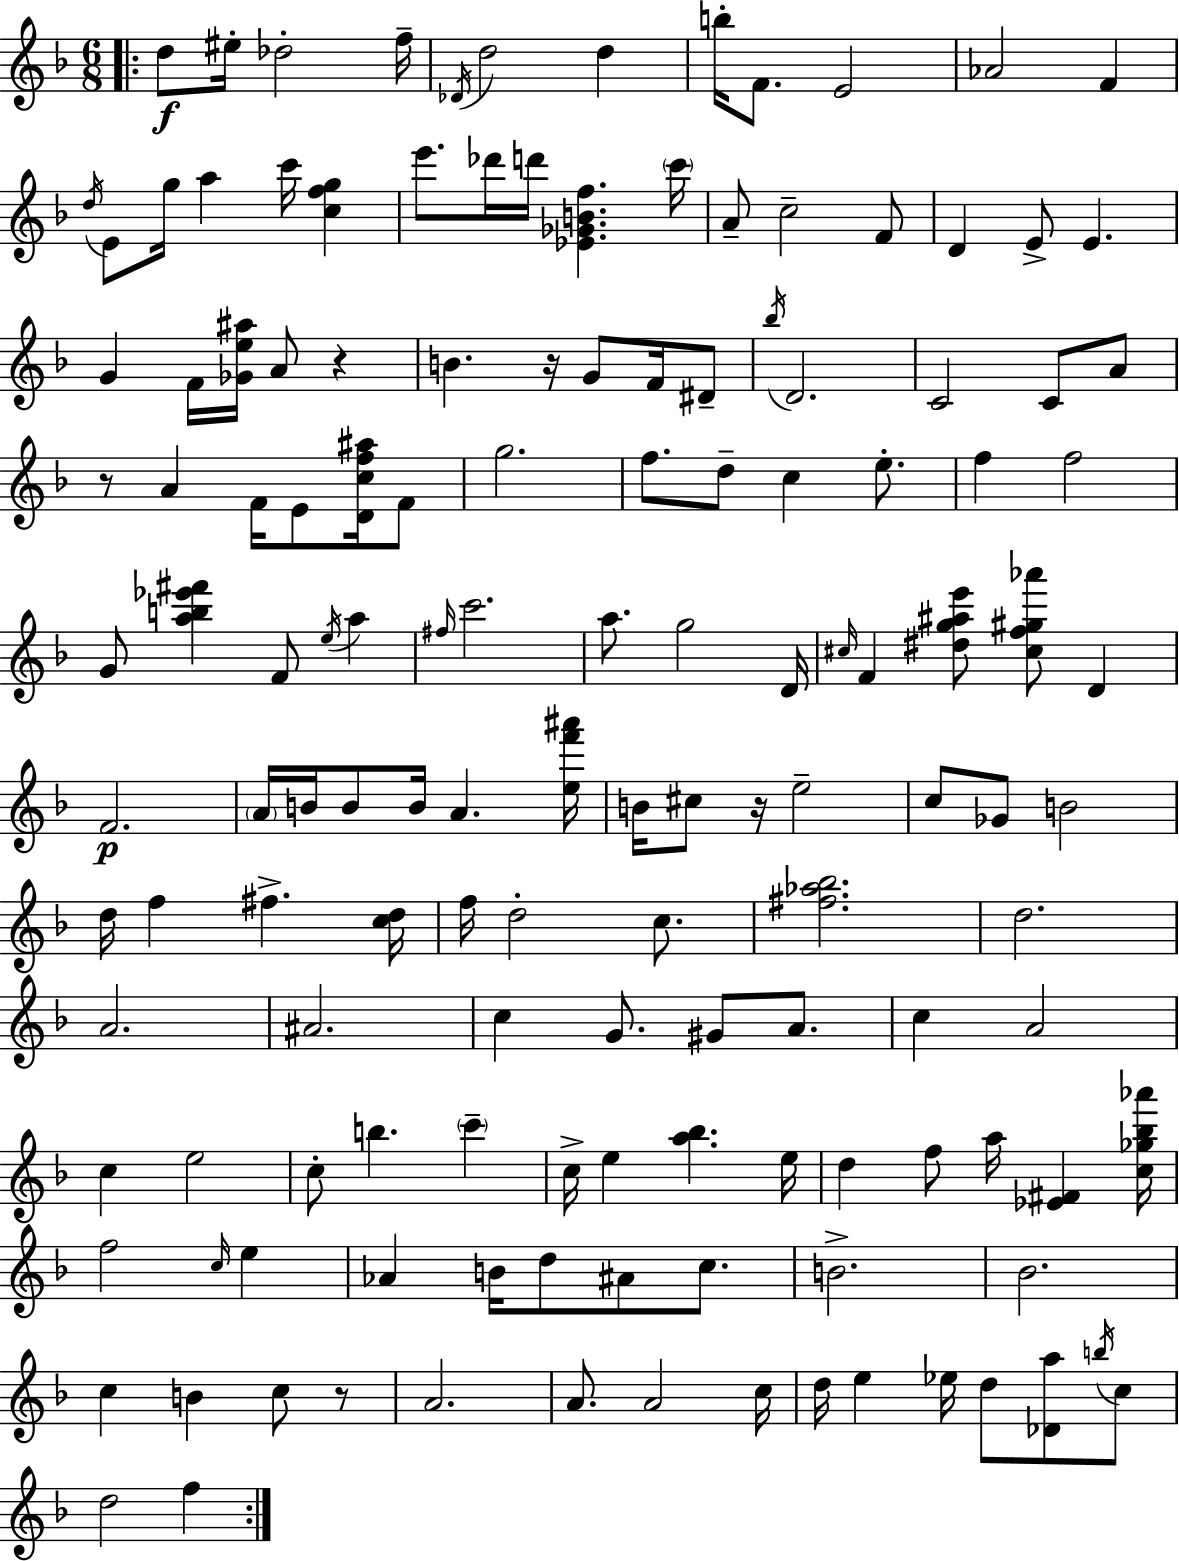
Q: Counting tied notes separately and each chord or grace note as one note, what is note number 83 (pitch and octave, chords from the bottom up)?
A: D5